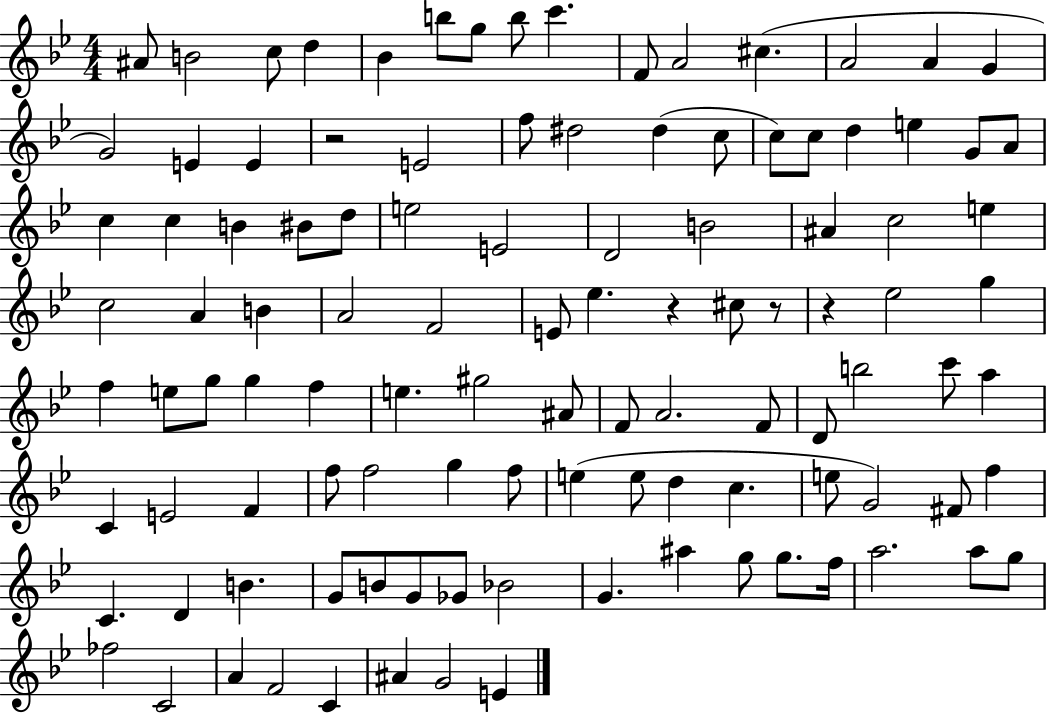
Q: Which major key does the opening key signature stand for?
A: Bb major